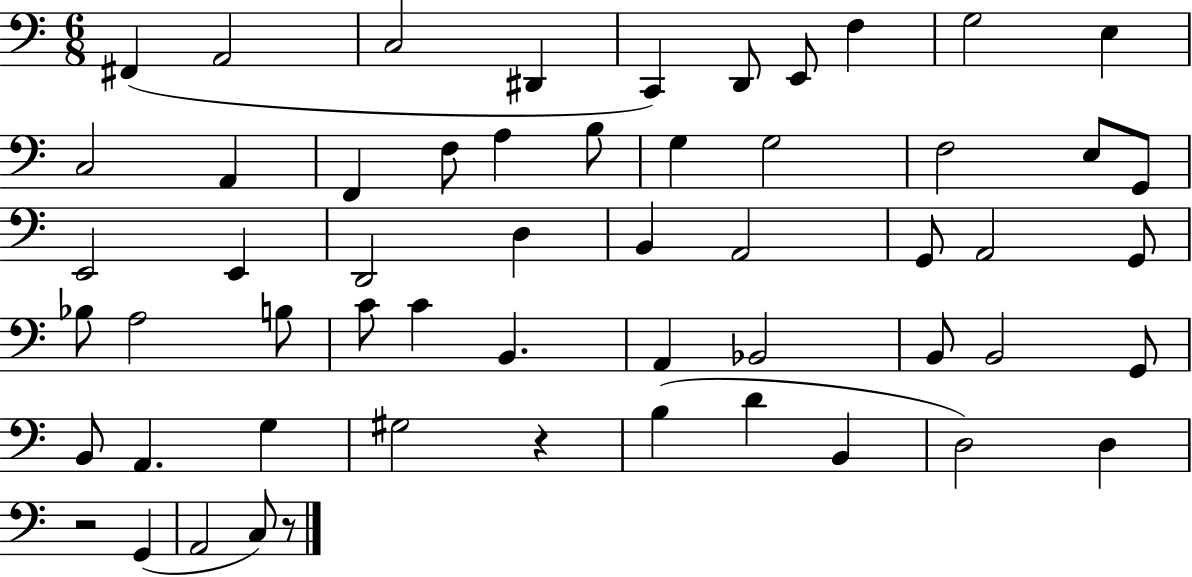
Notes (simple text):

F#2/q A2/h C3/h D#2/q C2/q D2/e E2/e F3/q G3/h E3/q C3/h A2/q F2/q F3/e A3/q B3/e G3/q G3/h F3/h E3/e G2/e E2/h E2/q D2/h D3/q B2/q A2/h G2/e A2/h G2/e Bb3/e A3/h B3/e C4/e C4/q B2/q. A2/q Bb2/h B2/e B2/h G2/e B2/e A2/q. G3/q G#3/h R/q B3/q D4/q B2/q D3/h D3/q R/h G2/q A2/h C3/e R/e